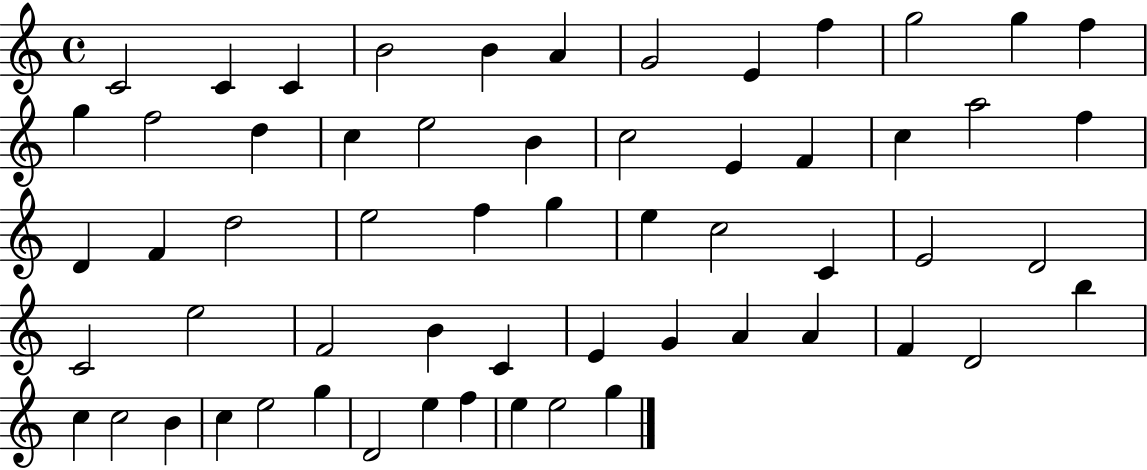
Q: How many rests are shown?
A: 0